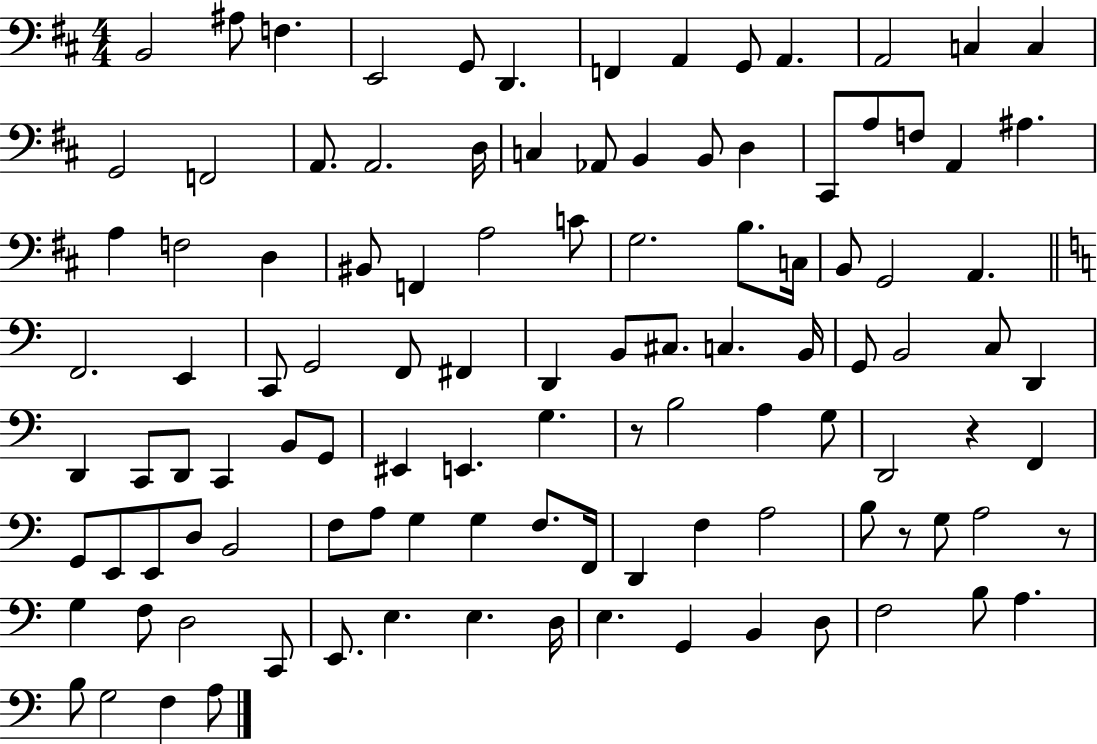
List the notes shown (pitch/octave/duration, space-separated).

B2/h A#3/e F3/q. E2/h G2/e D2/q. F2/q A2/q G2/e A2/q. A2/h C3/q C3/q G2/h F2/h A2/e. A2/h. D3/s C3/q Ab2/e B2/q B2/e D3/q C#2/e A3/e F3/e A2/q A#3/q. A3/q F3/h D3/q B#2/e F2/q A3/h C4/e G3/h. B3/e. C3/s B2/e G2/h A2/q. F2/h. E2/q C2/e G2/h F2/e F#2/q D2/q B2/e C#3/e. C3/q. B2/s G2/e B2/h C3/e D2/q D2/q C2/e D2/e C2/q B2/e G2/e E#2/q E2/q. G3/q. R/e B3/h A3/q G3/e D2/h R/q F2/q G2/e E2/e E2/e D3/e B2/h F3/e A3/e G3/q G3/q F3/e. F2/s D2/q F3/q A3/h B3/e R/e G3/e A3/h R/e G3/q F3/e D3/h C2/e E2/e. E3/q. E3/q. D3/s E3/q. G2/q B2/q D3/e F3/h B3/e A3/q. B3/e G3/h F3/q A3/e